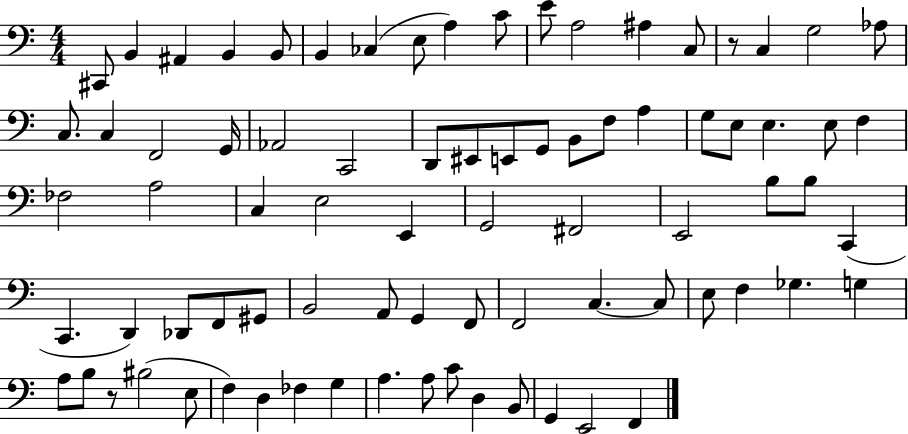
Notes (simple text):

C#2/e B2/q A#2/q B2/q B2/e B2/q Cb3/q E3/e A3/q C4/e E4/e A3/h A#3/q C3/e R/e C3/q G3/h Ab3/e C3/e. C3/q F2/h G2/s Ab2/h C2/h D2/e E#2/e E2/e G2/e B2/e F3/e A3/q G3/e E3/e E3/q. E3/e F3/q Fb3/h A3/h C3/q E3/h E2/q G2/h F#2/h E2/h B3/e B3/e C2/q C2/q. D2/q Db2/e F2/e G#2/e B2/h A2/e G2/q F2/e F2/h C3/q. C3/e E3/e F3/q Gb3/q. G3/q A3/e B3/e R/e B#3/h E3/e F3/q D3/q Fb3/q G3/q A3/q. A3/e C4/e D3/q B2/e G2/q E2/h F2/q